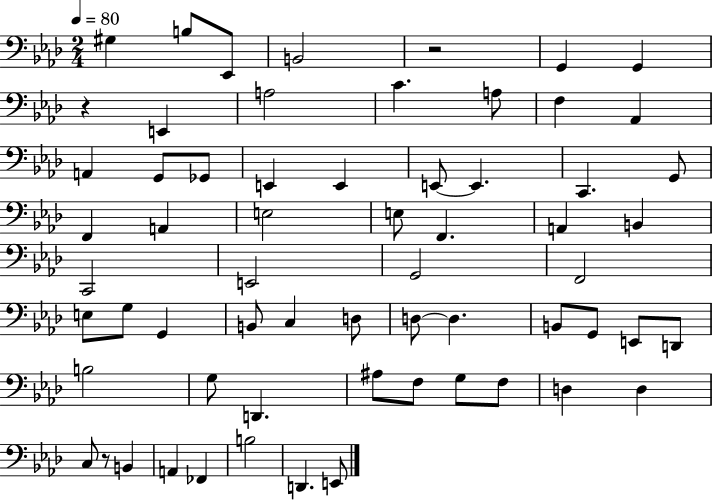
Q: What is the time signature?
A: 2/4